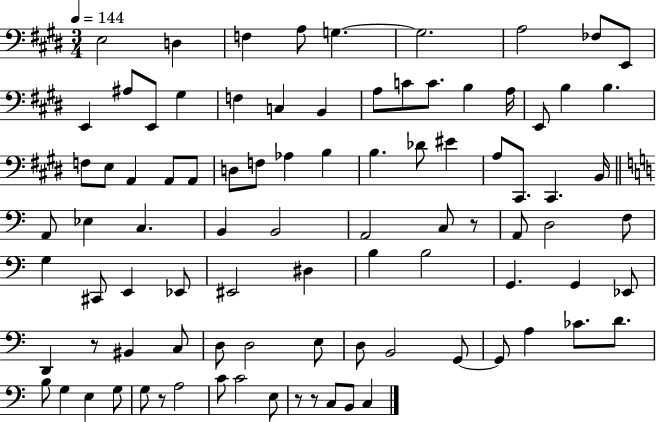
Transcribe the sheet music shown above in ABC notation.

X:1
T:
M:3/4
L:1/8
Q:1/4=144
K:E clef=bass
E,4 =D,2 | =F,2 A, =G,3- | =G,6 | A,4 _F, E,, |
E,,2 ^A, E,, G,2 | =F,2 =C,2 B,,2 | A, =C =C3/2 B,2 A,/2 | E,, B,2 B,3 |
=F, E, A,,2 A,, A,, | =D, =F, _A,2 B,2 | B,3 _D ^E2 | A, C,,3/2 C,,3 B,,/2 ||
K:Am clef=bass
A,, _E,2 C,3 | B,,2 B,,4 | A,,4 C, z | A,, D,4 F, |
G,2 ^C,, E,,2 _E,, | ^E,,4 ^D,2 | B,2 B,4 | G,,3 G,,2 _E,, |
D,,2 z ^B,,2 C, | D, D,4 E, | D, B,,4 G,,- | G,, A,2 _C3/2 D3/2 |
B, G,2 E,2 G, | G, z A,4 | C C4 E, | z z C, B,, C,2 |]